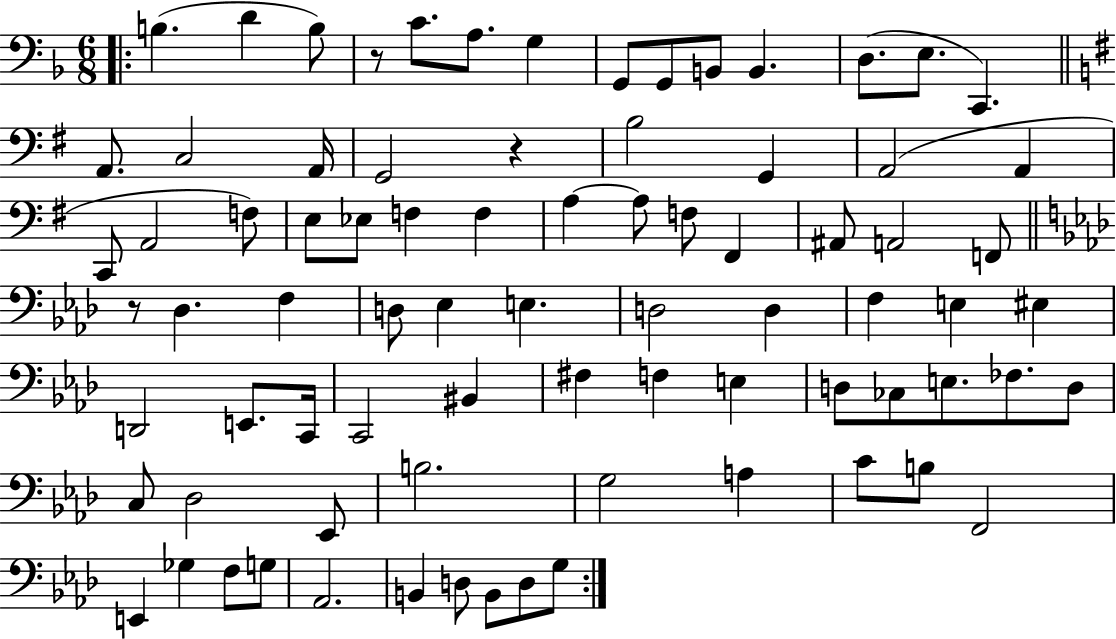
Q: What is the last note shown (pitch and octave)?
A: G3